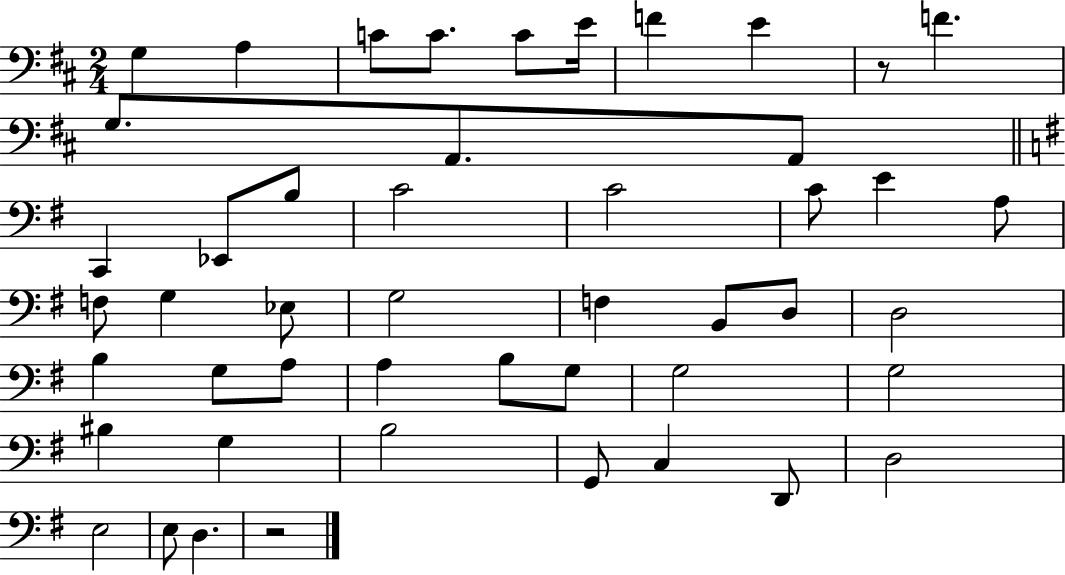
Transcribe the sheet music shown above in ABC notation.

X:1
T:
M:2/4
L:1/8
K:D clef=bass
G,2 A,2 | =C =C3/2 =C E/2 | =F2 E2 | z =F3 |
G,3/2 A,,3/2 A,, ||
K:Em clef=bass
C,,2 _E,, B, | C4 | C4 | C E2 A, |
=F, G,2 _E, | G,4 | =F,2 B,, D, | D,4 |
B,2 G, A, | A,2 B, G, | G,4 | G,4 |
^B,2 G,2 | B,4 | G,, C,2 D,, | D,4 |
E,4 | E, D,3 | z4 |]